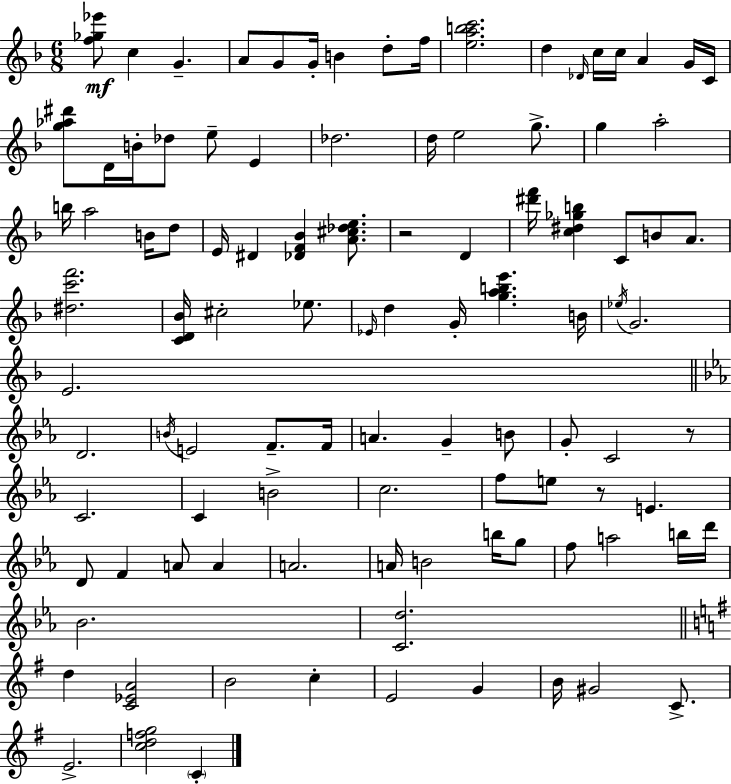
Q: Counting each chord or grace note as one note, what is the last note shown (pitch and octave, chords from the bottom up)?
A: C4